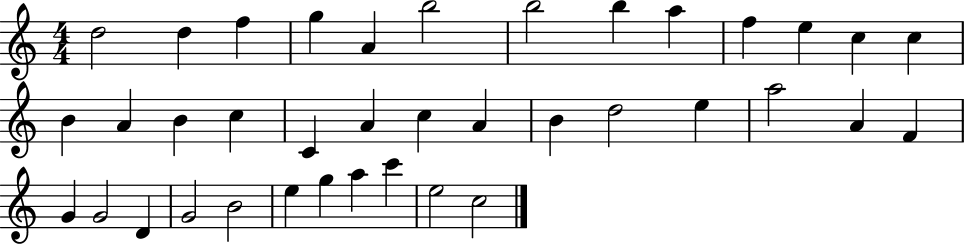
{
  \clef treble
  \numericTimeSignature
  \time 4/4
  \key c \major
  d''2 d''4 f''4 | g''4 a'4 b''2 | b''2 b''4 a''4 | f''4 e''4 c''4 c''4 | \break b'4 a'4 b'4 c''4 | c'4 a'4 c''4 a'4 | b'4 d''2 e''4 | a''2 a'4 f'4 | \break g'4 g'2 d'4 | g'2 b'2 | e''4 g''4 a''4 c'''4 | e''2 c''2 | \break \bar "|."
}